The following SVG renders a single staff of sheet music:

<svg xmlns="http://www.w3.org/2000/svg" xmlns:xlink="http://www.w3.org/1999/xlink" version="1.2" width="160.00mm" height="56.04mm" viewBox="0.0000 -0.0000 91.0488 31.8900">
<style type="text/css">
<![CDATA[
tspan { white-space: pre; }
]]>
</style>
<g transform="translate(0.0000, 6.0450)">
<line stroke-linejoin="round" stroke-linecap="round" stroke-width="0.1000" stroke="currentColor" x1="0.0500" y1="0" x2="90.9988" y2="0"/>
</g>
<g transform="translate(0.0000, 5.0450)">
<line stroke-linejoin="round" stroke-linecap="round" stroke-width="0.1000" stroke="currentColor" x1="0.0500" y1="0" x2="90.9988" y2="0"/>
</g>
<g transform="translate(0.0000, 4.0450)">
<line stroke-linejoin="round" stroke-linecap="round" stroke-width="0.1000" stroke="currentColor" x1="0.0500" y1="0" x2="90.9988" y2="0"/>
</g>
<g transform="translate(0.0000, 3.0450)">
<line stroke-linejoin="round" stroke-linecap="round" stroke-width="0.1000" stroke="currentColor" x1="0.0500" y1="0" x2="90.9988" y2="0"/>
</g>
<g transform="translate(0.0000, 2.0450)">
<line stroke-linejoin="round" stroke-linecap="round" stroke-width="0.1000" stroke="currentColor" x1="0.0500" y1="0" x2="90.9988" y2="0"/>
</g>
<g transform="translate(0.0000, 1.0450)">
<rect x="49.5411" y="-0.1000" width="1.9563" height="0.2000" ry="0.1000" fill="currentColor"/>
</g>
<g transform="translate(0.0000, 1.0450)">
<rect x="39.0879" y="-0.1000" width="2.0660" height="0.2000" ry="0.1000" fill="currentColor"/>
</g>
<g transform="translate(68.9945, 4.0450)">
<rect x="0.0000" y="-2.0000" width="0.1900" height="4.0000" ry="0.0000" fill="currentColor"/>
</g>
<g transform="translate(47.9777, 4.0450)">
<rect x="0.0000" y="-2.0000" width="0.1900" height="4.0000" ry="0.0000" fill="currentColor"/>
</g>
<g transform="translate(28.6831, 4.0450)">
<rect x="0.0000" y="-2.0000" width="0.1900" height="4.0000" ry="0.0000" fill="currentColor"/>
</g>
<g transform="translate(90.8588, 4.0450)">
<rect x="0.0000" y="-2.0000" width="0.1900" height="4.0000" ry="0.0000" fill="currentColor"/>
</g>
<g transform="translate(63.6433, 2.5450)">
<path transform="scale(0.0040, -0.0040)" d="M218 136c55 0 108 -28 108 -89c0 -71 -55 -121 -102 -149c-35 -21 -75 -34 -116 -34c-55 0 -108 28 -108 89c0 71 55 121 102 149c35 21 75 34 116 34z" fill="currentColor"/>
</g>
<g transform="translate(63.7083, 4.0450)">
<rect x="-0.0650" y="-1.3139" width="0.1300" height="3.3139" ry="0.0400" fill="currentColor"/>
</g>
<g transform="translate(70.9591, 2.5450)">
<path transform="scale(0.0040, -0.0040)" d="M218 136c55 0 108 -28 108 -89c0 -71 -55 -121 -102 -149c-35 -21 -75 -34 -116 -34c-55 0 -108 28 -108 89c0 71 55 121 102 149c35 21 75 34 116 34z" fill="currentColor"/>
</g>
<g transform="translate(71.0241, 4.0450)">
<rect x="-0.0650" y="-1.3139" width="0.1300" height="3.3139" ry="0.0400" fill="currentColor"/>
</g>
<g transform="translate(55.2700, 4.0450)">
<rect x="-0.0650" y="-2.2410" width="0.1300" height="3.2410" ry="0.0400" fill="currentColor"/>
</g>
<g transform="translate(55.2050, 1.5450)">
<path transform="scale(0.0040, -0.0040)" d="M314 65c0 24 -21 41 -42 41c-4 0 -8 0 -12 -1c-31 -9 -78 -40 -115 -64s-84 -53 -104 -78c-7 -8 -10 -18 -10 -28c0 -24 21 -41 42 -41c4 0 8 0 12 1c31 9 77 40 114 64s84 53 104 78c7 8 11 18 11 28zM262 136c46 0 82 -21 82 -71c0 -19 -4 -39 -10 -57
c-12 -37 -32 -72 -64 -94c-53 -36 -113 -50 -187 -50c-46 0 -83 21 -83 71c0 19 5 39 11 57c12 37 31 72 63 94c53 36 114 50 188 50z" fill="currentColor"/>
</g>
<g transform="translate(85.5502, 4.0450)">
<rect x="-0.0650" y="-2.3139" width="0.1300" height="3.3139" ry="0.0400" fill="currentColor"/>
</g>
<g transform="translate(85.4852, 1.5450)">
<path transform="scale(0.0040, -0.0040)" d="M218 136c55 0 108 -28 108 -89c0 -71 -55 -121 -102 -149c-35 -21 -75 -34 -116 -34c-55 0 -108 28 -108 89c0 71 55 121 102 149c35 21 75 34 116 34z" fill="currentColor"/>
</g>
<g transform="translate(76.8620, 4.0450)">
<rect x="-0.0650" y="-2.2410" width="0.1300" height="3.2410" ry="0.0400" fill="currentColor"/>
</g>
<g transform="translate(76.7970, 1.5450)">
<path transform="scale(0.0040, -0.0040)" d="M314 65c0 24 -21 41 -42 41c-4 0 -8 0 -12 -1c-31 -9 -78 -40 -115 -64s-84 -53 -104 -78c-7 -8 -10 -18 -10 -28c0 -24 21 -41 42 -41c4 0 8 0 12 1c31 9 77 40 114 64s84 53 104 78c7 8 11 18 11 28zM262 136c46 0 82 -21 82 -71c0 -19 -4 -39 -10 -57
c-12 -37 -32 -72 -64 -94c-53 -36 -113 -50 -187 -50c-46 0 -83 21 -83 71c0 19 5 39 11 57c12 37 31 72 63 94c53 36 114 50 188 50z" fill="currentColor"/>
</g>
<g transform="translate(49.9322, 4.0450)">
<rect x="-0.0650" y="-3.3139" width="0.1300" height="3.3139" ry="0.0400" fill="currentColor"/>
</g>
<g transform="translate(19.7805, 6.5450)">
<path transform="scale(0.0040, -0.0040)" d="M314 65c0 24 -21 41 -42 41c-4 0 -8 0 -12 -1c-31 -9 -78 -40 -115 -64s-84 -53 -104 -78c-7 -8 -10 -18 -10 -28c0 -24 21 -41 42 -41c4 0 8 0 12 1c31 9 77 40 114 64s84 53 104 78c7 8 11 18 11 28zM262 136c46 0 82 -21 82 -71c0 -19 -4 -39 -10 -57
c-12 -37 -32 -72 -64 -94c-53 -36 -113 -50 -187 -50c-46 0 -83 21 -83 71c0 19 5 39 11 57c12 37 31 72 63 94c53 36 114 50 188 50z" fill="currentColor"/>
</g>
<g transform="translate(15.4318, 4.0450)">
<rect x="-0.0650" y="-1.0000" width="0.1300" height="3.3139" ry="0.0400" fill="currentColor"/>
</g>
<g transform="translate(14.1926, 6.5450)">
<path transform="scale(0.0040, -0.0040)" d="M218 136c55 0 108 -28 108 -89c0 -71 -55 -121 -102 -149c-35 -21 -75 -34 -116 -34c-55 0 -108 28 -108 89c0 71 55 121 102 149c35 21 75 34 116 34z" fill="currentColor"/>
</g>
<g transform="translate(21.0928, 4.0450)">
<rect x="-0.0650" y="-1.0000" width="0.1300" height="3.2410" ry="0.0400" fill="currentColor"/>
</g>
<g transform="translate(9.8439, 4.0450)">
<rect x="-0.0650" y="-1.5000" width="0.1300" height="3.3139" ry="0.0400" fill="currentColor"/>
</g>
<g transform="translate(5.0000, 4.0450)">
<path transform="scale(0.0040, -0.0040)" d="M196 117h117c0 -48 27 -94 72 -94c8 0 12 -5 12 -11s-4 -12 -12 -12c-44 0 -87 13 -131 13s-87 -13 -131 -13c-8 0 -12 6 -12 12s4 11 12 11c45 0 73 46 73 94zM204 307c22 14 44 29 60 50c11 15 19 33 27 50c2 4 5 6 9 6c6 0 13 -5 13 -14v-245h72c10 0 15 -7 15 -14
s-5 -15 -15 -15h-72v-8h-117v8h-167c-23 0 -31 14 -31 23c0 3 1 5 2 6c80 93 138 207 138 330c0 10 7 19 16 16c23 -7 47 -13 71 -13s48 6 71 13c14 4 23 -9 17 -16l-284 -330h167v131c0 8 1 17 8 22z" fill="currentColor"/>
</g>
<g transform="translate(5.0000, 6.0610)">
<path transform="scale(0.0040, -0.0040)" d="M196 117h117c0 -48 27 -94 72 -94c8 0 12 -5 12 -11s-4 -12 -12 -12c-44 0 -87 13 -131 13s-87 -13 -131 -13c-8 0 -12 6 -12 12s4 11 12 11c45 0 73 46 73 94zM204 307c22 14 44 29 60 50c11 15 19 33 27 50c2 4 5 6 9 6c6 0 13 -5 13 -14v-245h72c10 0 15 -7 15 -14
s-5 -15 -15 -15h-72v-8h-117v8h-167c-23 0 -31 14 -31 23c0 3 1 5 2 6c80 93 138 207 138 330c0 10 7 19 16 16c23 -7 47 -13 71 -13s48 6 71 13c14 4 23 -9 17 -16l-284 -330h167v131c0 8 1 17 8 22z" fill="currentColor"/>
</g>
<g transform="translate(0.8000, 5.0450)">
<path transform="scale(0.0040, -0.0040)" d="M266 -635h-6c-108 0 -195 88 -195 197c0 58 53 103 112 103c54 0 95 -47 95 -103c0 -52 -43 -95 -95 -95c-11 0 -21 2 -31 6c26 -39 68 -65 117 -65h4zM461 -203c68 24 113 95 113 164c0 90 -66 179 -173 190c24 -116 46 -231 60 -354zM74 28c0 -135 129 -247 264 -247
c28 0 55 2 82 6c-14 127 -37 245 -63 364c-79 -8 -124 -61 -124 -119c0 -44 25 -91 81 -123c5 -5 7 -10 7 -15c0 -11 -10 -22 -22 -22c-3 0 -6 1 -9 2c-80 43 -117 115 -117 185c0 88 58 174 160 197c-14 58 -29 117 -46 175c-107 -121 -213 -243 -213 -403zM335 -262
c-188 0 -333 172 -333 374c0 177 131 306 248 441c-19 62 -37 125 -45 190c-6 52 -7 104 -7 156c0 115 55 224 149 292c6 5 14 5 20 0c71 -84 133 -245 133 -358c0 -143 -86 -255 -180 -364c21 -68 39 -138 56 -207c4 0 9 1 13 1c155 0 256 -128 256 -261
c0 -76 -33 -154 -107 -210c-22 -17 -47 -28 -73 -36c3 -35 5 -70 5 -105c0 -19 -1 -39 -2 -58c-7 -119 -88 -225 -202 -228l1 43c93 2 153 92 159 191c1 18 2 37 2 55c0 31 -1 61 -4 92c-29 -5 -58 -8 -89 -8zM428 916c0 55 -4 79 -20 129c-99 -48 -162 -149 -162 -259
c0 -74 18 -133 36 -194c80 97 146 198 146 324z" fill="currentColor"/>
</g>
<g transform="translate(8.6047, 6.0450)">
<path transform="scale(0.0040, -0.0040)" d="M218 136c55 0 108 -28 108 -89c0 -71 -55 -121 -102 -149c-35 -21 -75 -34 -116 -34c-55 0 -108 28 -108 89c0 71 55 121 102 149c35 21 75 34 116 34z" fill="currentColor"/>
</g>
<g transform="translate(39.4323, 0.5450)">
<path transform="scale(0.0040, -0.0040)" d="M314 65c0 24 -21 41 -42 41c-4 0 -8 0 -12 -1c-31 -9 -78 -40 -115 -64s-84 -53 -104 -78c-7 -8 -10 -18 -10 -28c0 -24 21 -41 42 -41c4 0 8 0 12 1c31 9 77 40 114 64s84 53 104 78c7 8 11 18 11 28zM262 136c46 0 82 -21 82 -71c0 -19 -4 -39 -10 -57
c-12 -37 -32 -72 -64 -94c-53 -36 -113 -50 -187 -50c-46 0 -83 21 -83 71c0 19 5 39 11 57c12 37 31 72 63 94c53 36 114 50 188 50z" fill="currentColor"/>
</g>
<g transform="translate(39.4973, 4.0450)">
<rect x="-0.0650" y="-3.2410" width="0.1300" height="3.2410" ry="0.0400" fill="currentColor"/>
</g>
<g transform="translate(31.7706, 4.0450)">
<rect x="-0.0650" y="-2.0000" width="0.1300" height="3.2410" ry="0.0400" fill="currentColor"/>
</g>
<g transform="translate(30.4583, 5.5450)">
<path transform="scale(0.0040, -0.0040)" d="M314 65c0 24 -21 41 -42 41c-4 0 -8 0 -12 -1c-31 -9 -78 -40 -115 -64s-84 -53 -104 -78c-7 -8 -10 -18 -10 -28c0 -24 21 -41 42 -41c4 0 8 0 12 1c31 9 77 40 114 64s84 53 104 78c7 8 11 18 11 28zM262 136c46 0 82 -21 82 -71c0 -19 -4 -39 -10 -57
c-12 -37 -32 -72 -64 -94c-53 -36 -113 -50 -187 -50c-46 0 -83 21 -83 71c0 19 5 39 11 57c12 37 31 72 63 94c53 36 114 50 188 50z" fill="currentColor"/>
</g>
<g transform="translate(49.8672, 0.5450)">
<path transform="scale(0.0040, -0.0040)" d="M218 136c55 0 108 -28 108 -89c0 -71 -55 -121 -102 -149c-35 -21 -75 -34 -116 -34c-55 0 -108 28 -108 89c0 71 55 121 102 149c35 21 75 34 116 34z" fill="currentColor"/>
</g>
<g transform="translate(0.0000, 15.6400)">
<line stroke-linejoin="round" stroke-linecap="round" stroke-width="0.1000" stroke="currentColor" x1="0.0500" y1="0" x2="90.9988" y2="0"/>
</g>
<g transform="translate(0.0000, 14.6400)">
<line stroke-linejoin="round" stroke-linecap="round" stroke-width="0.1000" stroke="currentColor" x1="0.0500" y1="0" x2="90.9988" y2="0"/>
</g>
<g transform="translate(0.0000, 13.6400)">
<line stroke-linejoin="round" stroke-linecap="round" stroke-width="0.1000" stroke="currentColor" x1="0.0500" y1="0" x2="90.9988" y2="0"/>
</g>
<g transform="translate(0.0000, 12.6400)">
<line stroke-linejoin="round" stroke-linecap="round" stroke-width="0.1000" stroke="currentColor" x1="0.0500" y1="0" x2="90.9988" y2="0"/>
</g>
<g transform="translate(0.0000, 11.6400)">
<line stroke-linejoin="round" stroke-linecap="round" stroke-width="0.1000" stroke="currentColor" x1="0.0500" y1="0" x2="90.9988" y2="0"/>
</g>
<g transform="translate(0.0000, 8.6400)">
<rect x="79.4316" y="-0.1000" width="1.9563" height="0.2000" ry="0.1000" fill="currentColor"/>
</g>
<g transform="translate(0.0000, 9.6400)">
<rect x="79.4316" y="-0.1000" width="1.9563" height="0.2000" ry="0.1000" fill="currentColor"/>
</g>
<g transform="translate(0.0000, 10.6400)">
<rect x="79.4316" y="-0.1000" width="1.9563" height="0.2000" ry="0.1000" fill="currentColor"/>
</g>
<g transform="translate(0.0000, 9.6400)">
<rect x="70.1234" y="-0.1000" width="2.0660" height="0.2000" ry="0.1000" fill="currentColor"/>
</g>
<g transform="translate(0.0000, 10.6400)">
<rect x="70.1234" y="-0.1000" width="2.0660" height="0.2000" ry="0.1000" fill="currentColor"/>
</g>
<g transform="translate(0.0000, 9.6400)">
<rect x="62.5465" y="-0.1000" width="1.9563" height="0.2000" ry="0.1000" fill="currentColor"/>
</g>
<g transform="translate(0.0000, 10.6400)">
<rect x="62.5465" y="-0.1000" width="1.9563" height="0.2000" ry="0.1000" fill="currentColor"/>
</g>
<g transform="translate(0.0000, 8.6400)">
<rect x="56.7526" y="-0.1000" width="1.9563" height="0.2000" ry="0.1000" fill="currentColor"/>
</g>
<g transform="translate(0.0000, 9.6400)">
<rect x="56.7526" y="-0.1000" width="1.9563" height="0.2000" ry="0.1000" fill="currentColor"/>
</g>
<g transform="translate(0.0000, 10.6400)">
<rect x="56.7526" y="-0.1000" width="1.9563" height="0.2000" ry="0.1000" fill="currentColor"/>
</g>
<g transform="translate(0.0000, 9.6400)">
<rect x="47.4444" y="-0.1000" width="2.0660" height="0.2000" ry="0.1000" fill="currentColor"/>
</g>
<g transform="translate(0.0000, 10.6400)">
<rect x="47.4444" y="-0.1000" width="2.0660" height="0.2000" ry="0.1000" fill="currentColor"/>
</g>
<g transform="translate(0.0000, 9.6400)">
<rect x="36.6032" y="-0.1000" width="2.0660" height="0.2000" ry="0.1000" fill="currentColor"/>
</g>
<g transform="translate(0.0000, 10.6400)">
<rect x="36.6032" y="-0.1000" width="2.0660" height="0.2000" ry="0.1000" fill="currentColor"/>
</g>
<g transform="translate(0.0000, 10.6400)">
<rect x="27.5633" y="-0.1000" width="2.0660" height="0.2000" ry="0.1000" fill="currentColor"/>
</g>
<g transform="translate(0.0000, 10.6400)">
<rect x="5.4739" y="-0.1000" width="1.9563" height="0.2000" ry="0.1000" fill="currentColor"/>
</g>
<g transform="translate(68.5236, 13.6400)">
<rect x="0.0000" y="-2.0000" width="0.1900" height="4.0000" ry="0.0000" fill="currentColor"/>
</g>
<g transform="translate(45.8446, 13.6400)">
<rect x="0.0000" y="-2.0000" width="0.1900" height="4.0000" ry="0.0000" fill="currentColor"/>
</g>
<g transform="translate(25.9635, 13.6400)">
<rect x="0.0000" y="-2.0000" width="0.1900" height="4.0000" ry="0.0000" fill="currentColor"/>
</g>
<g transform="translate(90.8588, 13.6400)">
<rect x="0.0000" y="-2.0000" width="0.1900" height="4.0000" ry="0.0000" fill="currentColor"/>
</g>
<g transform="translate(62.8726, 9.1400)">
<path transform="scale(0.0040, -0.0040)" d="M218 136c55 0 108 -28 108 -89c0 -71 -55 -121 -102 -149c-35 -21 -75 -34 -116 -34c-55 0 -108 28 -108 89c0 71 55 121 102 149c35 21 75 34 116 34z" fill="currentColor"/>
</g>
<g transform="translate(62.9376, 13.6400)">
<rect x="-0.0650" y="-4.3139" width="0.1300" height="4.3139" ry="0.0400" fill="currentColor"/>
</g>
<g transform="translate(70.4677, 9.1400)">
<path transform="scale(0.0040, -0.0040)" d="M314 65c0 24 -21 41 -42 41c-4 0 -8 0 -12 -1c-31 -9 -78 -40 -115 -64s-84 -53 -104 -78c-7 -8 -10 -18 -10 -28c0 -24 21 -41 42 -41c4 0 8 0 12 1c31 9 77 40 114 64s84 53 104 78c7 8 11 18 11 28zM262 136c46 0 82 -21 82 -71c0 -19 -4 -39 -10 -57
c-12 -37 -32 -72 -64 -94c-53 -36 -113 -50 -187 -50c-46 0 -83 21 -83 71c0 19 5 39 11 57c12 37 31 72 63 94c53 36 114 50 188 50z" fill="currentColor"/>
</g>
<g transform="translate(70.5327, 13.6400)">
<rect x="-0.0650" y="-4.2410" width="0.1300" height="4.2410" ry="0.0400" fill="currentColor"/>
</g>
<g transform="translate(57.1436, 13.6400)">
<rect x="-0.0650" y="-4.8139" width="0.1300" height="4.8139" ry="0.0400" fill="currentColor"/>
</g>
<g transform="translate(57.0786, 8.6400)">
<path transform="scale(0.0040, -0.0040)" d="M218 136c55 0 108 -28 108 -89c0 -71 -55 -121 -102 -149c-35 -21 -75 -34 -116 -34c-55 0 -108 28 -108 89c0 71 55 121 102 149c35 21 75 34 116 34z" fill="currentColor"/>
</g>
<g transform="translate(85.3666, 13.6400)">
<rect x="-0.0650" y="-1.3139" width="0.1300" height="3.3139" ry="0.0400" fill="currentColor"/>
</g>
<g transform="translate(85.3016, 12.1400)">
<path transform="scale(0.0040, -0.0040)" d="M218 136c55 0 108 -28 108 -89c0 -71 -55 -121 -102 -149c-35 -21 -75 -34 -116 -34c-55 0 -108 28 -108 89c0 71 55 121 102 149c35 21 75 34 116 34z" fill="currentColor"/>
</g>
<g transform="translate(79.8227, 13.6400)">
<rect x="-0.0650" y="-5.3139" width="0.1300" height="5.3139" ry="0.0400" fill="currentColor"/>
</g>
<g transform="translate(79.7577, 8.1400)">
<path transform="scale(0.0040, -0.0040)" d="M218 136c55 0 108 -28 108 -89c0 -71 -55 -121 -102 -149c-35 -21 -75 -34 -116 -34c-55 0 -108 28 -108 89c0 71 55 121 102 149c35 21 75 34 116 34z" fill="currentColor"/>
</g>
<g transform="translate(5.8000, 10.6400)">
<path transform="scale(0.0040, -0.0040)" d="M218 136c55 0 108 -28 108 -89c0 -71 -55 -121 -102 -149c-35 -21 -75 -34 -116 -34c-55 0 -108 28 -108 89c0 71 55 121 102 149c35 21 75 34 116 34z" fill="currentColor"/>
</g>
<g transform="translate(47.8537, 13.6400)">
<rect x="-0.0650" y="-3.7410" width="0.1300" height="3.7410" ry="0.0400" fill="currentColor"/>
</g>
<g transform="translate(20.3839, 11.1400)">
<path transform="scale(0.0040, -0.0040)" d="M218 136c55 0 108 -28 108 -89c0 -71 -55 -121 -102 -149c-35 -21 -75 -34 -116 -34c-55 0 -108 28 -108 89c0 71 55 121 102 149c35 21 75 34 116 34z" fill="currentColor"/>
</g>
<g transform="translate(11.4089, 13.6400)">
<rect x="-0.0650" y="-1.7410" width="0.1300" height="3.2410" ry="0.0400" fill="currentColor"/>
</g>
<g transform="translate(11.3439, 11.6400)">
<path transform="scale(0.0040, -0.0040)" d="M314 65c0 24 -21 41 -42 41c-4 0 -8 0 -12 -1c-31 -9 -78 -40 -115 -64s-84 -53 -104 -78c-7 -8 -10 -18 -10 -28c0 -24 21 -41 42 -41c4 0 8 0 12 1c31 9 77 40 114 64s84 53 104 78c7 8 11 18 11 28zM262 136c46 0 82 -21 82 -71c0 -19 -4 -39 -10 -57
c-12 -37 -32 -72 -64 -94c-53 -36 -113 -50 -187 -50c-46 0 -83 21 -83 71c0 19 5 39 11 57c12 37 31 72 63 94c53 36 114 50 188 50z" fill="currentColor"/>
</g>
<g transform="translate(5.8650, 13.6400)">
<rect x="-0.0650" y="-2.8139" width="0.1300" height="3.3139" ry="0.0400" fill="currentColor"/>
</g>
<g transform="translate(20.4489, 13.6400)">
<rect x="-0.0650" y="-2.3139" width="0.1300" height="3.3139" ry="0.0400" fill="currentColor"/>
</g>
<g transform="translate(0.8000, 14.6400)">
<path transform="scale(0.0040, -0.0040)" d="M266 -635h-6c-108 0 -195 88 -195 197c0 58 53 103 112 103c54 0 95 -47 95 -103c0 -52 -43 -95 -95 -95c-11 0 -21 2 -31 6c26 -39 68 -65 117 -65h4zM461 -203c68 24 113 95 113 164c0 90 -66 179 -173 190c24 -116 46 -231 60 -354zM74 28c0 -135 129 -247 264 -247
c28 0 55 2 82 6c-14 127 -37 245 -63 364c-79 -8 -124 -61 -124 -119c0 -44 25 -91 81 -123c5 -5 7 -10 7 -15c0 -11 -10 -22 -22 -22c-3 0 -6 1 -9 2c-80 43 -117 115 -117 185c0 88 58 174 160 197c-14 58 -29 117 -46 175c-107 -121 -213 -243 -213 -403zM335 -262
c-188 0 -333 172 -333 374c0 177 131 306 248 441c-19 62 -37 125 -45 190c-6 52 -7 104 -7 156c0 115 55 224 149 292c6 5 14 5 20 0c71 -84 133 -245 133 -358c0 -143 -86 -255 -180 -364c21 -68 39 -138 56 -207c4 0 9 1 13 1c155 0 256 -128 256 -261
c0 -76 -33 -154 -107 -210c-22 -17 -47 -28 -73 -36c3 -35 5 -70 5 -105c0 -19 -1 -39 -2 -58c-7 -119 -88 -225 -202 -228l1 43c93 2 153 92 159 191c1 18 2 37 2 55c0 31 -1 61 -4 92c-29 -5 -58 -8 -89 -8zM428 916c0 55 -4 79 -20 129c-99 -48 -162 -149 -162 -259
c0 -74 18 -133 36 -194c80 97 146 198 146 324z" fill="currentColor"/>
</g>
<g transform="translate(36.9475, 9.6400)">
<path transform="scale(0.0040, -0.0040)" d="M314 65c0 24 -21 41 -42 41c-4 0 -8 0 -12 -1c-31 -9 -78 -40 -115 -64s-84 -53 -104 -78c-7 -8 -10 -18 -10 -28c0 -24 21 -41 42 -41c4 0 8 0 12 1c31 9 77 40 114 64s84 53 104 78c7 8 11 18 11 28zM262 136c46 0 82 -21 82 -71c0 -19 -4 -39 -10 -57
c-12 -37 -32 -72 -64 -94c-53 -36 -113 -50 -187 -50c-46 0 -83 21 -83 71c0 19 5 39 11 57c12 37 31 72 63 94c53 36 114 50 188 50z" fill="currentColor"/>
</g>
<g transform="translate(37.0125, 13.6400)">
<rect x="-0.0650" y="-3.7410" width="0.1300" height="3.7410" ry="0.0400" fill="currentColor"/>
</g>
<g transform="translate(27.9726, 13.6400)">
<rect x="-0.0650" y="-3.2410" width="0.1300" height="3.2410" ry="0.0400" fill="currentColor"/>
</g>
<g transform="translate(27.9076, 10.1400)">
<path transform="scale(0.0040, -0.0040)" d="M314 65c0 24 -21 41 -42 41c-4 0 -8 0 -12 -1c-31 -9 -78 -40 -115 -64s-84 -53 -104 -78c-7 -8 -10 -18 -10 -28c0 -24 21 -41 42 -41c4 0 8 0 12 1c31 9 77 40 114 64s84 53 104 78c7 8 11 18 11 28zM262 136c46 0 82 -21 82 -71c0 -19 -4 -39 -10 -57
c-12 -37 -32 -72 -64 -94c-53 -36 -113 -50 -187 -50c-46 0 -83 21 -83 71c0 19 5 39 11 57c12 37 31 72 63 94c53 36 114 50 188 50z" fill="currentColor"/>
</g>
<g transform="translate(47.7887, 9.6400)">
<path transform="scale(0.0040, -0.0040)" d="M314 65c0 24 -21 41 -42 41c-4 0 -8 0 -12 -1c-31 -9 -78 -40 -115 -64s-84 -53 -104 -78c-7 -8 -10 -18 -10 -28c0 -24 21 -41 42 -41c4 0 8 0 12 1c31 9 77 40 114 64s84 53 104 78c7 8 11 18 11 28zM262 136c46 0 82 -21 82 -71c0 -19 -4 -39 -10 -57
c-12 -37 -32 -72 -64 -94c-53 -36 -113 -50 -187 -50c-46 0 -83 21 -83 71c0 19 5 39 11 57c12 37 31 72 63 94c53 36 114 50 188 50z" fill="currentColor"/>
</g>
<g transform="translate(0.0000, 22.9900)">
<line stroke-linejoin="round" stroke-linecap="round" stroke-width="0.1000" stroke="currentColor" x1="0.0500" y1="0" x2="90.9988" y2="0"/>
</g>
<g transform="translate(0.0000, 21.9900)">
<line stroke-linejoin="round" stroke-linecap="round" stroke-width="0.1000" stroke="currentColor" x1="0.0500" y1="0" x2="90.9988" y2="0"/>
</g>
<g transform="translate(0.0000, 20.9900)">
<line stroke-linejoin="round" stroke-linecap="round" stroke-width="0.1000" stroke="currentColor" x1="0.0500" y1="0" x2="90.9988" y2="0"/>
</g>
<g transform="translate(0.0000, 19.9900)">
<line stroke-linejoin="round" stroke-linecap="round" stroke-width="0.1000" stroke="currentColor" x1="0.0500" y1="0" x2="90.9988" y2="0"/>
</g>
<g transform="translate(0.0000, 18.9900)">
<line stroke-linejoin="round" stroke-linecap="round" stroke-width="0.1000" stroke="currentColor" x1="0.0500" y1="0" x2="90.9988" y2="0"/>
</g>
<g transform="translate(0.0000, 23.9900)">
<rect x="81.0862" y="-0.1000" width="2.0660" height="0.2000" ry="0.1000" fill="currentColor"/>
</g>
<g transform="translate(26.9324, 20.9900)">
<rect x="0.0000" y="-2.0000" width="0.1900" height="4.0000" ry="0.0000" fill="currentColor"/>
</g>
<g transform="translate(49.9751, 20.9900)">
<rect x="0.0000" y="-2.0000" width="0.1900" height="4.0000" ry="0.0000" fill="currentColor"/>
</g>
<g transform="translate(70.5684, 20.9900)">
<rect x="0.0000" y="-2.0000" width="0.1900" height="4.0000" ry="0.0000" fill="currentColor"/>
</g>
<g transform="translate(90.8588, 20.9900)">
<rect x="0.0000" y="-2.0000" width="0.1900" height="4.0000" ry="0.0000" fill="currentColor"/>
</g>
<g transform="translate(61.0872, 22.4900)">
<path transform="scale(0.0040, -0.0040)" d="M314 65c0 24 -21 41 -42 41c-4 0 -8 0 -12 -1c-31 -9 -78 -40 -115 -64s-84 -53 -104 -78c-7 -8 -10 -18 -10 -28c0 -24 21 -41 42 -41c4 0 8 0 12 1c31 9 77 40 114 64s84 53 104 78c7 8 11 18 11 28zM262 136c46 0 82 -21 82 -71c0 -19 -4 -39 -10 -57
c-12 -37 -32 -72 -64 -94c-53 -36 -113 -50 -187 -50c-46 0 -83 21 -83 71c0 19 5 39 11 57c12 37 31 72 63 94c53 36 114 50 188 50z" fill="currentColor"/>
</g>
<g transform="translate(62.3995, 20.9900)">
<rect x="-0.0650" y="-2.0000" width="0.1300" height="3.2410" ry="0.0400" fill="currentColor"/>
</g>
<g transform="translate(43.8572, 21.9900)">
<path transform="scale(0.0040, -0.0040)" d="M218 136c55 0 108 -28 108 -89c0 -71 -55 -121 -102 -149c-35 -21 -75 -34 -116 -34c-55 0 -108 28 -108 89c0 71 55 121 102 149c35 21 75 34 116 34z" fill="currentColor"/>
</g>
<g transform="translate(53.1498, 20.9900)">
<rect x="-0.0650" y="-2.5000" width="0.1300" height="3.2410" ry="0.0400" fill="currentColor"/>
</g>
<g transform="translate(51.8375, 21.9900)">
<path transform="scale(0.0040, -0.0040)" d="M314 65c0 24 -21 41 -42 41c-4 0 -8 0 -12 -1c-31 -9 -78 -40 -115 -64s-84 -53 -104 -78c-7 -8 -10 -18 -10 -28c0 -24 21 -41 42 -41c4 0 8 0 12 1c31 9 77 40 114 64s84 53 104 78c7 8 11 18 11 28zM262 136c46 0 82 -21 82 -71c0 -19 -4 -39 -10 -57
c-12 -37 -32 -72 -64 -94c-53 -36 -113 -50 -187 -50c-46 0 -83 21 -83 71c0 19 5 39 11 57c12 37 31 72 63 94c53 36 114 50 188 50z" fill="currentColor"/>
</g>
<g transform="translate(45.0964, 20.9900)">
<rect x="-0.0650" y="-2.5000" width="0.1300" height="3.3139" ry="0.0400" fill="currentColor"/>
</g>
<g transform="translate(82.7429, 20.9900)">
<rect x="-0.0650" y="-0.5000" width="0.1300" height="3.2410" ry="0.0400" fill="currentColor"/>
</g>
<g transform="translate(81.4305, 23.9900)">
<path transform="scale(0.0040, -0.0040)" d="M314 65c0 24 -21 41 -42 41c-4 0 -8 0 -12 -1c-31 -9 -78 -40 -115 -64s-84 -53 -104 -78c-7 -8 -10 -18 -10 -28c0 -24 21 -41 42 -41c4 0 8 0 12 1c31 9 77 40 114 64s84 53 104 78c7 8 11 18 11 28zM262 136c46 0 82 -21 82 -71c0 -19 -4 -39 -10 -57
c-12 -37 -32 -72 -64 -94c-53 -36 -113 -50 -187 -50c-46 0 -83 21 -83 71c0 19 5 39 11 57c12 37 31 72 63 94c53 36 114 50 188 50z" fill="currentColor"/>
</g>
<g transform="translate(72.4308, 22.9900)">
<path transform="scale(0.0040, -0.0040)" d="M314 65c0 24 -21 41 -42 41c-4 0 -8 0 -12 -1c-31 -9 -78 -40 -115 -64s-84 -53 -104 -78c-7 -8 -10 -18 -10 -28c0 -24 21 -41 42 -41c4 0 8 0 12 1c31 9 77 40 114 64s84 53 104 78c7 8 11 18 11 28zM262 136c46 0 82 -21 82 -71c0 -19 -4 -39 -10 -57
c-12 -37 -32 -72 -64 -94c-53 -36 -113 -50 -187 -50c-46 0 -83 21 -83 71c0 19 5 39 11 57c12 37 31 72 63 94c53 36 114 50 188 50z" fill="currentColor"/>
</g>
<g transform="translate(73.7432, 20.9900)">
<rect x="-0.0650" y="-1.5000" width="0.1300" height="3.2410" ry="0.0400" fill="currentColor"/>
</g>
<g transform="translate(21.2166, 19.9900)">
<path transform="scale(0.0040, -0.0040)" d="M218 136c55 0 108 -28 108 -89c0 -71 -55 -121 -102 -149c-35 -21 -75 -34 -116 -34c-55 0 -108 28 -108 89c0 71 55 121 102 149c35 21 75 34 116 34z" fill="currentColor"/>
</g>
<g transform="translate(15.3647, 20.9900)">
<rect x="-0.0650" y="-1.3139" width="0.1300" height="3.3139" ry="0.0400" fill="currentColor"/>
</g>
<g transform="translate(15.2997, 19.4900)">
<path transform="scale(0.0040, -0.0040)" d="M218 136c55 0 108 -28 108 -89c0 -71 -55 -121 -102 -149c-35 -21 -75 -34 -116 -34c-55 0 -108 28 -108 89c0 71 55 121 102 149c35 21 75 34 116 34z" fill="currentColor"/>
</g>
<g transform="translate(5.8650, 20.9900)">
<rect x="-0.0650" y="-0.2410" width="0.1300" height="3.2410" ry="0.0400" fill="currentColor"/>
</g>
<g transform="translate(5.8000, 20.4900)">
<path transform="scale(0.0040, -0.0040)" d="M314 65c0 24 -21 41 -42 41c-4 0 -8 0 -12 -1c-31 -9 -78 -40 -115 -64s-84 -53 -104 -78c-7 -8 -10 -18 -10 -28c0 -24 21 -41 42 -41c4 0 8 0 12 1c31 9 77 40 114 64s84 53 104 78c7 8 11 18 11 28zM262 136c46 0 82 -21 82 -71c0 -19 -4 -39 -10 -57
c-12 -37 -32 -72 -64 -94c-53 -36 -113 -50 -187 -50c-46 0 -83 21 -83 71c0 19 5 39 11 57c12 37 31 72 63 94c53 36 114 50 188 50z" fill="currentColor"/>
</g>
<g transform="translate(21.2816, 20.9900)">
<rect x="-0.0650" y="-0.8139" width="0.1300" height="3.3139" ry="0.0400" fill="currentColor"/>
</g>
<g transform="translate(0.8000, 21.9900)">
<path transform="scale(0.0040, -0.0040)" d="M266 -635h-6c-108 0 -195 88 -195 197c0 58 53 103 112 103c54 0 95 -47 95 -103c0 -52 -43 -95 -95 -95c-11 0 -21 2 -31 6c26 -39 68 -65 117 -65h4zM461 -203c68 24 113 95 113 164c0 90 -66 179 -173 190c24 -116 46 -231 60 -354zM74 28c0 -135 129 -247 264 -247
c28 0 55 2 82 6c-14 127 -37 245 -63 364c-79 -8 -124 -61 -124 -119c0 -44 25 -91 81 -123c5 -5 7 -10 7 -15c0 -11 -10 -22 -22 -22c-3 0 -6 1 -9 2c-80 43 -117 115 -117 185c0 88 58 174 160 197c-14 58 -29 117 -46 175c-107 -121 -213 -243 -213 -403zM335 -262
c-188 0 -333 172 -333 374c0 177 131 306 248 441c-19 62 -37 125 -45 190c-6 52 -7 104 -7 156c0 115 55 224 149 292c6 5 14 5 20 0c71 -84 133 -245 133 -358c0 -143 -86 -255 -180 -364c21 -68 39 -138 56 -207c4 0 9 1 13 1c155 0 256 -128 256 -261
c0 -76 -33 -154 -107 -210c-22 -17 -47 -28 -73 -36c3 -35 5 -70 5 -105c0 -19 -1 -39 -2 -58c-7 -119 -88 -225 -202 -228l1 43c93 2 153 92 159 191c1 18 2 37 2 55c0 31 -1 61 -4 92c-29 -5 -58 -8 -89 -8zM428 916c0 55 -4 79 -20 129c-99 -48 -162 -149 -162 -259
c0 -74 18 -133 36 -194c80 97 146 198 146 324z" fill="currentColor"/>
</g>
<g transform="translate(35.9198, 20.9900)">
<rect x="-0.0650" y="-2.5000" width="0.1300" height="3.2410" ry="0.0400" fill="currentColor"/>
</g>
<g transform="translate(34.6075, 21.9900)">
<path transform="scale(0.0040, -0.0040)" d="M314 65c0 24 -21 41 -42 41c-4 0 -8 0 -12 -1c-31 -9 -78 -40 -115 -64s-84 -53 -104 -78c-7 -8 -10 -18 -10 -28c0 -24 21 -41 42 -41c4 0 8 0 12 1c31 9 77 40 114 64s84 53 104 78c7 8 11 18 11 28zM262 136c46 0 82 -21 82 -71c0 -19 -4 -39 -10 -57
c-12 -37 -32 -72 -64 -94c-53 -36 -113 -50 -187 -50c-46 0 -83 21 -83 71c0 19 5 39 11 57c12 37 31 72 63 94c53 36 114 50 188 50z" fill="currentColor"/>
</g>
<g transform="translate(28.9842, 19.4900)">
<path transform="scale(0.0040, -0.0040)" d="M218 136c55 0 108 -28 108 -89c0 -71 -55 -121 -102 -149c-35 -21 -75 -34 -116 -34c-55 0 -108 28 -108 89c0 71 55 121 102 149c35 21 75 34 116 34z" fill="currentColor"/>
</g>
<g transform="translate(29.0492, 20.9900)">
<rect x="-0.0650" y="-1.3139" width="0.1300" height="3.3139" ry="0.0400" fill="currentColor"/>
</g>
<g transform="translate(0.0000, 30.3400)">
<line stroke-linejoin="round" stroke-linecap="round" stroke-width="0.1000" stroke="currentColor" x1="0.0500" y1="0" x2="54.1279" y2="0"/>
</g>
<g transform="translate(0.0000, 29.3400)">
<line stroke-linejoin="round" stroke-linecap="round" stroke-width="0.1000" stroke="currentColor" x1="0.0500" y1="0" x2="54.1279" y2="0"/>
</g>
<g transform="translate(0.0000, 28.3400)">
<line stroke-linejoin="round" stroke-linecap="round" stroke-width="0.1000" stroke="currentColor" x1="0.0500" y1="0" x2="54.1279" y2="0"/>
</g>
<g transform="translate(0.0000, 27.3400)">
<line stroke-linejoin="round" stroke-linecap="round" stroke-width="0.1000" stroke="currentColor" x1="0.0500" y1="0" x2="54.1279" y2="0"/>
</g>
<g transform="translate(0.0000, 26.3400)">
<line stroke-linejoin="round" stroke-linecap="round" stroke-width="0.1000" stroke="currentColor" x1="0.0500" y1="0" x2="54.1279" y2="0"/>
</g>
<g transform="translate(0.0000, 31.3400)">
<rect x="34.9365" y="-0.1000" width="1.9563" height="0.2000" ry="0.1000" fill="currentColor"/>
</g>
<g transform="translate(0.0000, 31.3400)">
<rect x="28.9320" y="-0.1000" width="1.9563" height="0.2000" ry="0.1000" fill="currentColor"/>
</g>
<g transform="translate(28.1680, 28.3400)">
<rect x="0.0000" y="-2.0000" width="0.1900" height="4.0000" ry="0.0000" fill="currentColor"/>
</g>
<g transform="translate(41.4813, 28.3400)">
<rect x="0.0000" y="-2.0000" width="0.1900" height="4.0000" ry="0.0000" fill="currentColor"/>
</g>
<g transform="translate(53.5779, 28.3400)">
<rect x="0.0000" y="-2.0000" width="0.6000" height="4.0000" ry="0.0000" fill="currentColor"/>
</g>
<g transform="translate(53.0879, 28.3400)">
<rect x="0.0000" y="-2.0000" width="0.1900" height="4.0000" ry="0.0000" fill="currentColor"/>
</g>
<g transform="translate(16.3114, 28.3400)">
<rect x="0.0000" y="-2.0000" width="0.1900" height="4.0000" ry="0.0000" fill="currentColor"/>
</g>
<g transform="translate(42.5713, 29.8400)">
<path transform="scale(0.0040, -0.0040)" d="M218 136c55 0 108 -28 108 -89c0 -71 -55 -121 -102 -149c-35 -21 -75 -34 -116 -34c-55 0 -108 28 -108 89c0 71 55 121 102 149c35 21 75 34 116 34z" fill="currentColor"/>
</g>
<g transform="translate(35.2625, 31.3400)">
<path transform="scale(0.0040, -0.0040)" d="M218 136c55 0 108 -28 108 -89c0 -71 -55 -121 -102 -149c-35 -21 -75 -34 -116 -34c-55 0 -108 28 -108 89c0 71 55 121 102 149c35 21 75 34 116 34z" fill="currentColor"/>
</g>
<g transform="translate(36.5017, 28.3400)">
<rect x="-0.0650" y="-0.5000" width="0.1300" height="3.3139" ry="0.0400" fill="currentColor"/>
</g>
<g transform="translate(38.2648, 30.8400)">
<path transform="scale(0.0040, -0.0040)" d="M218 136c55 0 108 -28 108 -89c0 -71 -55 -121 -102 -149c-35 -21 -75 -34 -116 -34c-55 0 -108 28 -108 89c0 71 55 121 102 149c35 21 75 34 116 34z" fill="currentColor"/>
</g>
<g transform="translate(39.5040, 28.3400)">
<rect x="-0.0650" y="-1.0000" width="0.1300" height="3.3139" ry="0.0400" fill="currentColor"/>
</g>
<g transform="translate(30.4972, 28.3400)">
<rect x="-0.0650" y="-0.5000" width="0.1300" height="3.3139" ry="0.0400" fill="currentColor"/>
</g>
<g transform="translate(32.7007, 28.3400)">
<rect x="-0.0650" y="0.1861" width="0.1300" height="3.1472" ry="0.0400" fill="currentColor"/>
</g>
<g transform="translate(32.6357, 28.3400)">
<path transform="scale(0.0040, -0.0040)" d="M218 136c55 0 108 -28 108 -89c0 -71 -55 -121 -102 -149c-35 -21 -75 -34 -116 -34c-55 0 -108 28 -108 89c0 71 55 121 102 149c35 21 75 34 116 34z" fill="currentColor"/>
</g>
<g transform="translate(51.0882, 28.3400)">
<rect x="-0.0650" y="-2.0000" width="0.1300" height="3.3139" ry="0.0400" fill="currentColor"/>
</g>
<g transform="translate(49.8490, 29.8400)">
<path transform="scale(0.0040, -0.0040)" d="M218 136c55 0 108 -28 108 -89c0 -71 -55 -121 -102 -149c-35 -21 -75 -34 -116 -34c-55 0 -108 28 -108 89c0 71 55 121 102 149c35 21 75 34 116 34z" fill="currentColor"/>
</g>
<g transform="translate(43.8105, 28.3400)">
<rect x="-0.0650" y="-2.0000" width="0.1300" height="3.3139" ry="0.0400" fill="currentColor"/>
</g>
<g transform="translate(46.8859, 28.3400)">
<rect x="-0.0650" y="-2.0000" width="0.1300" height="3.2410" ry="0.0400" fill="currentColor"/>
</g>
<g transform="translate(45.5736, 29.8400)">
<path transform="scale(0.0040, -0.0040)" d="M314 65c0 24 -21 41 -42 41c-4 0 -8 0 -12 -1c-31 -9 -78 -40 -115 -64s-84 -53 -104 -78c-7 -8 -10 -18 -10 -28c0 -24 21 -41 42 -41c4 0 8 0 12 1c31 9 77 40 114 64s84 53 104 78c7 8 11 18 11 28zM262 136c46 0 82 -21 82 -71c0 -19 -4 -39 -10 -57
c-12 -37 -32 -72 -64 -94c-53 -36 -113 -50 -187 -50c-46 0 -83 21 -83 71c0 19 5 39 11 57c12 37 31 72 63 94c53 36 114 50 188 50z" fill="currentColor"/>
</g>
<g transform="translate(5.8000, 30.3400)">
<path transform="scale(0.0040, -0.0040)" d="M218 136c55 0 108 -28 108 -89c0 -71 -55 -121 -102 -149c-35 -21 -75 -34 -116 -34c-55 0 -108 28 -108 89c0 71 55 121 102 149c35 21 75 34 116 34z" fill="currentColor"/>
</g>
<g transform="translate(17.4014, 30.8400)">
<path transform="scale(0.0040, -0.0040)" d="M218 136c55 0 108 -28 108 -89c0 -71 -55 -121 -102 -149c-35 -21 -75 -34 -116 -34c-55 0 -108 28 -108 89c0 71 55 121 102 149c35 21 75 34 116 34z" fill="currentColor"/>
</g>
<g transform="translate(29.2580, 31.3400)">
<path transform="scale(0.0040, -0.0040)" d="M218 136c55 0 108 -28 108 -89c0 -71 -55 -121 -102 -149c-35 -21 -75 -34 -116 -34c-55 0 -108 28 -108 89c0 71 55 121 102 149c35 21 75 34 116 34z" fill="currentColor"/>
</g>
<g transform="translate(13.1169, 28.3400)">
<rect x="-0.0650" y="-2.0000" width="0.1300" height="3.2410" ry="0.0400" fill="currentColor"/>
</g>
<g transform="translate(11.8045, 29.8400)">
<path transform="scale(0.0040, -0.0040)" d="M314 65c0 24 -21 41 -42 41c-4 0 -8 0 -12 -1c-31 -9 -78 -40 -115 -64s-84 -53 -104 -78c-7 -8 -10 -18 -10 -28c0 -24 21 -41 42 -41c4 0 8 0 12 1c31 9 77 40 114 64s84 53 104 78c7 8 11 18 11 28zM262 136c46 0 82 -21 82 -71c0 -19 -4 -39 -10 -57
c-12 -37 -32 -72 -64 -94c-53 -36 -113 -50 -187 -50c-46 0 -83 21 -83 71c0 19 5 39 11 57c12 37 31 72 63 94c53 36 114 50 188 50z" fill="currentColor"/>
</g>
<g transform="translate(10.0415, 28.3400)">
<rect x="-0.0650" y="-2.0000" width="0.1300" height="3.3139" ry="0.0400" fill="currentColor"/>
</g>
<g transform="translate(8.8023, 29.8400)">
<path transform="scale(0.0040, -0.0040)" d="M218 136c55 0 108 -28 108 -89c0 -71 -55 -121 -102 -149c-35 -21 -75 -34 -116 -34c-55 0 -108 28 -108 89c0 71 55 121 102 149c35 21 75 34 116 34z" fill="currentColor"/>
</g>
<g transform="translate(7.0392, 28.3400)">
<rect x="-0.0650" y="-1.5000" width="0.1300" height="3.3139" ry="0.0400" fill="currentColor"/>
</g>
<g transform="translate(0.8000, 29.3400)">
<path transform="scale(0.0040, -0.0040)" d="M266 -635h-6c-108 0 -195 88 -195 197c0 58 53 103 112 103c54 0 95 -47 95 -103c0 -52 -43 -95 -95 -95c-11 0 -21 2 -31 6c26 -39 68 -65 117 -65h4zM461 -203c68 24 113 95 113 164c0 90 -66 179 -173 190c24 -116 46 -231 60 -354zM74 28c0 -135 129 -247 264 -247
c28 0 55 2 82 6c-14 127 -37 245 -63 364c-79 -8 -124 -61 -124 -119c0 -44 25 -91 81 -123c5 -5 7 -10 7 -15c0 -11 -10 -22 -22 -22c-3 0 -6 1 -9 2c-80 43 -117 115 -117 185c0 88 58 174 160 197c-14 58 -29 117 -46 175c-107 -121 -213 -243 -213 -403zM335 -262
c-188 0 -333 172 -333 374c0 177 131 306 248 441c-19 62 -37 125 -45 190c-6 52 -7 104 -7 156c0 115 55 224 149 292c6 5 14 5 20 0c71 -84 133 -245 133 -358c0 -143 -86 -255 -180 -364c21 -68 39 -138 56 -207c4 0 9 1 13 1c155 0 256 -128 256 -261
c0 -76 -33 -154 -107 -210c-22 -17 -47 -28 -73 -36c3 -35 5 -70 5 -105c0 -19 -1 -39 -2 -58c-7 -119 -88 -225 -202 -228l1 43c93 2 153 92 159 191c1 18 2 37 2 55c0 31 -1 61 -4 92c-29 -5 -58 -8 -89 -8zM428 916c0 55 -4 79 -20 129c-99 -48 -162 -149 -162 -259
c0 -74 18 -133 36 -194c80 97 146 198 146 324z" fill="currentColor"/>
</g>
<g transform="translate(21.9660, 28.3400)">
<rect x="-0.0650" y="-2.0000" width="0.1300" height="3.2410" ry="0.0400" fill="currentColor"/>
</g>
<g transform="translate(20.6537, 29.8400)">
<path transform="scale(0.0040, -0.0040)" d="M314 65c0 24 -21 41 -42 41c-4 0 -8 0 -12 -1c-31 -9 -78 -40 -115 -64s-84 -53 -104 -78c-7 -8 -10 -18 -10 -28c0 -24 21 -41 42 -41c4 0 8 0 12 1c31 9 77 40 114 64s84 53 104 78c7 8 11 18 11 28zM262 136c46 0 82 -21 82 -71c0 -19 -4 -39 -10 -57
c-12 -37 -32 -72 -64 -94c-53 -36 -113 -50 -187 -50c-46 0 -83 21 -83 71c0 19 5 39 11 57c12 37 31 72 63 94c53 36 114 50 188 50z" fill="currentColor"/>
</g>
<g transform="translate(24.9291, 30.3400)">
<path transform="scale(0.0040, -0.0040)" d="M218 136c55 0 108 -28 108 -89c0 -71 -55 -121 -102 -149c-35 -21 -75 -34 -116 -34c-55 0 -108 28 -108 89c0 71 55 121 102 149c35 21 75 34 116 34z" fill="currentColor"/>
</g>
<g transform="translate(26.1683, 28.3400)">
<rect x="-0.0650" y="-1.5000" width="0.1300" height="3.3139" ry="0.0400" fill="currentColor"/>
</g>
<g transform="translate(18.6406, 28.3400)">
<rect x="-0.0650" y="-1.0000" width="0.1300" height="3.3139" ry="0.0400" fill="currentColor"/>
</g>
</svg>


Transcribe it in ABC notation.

X:1
T:
M:4/4
L:1/8
K:C
E2 D2 D4 | F4 b4 | b2 g4 e2 | e2 g4 g2 |
a2 f4 g2 | b4 c'4 | c'4 e'2 d'2 | d'4 f'2 e2 |
c4 e2 d2 | e2 G4 G2 | G4 F4 | E4 C4 |
E2 F2 F4 | D2 F4 E2 | C2 B2 C2 D2 | F2 F4 F2 |]